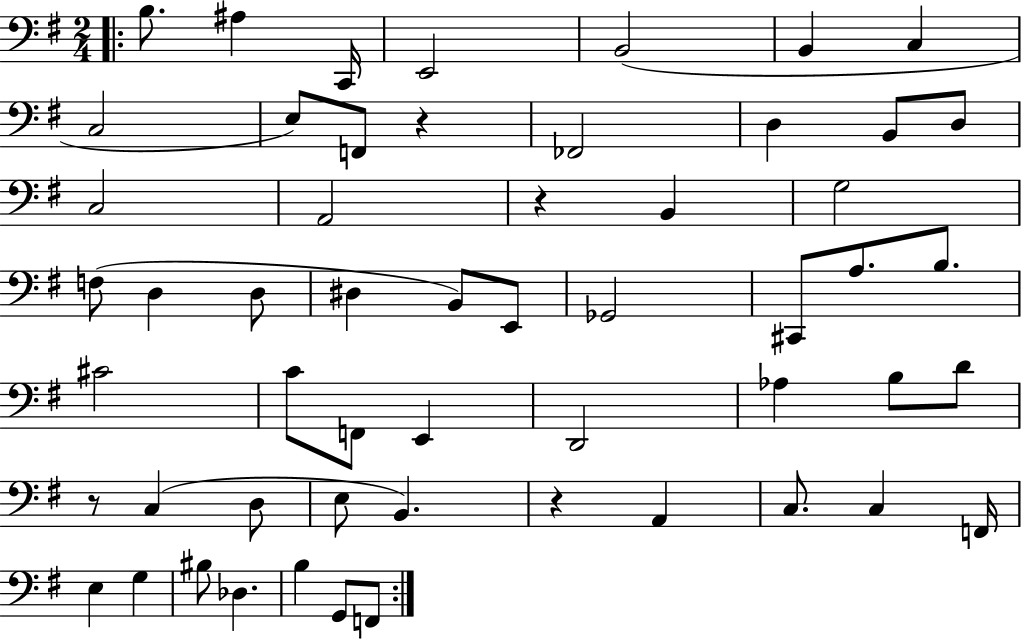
{
  \clef bass
  \numericTimeSignature
  \time 2/4
  \key g \major
  \repeat volta 2 { \bar ".|:" b8. ais4 c,16 | e,2 | b,2( | b,4 c4 | \break c2 | e8) f,8 r4 | fes,2 | d4 b,8 d8 | \break c2 | a,2 | r4 b,4 | g2 | \break f8( d4 d8 | dis4 b,8) e,8 | ges,2 | cis,8 a8. b8. | \break cis'2 | c'8 f,8 e,4 | d,2 | aes4 b8 d'8 | \break r8 c4( d8 | e8 b,4.) | r4 a,4 | c8. c4 f,16 | \break e4 g4 | bis8 des4. | b4 g,8 f,8 | }
}